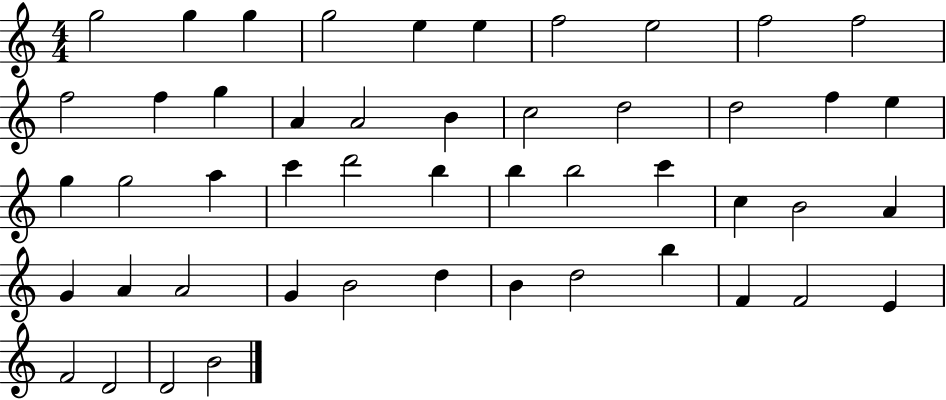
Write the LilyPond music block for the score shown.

{
  \clef treble
  \numericTimeSignature
  \time 4/4
  \key c \major
  g''2 g''4 g''4 | g''2 e''4 e''4 | f''2 e''2 | f''2 f''2 | \break f''2 f''4 g''4 | a'4 a'2 b'4 | c''2 d''2 | d''2 f''4 e''4 | \break g''4 g''2 a''4 | c'''4 d'''2 b''4 | b''4 b''2 c'''4 | c''4 b'2 a'4 | \break g'4 a'4 a'2 | g'4 b'2 d''4 | b'4 d''2 b''4 | f'4 f'2 e'4 | \break f'2 d'2 | d'2 b'2 | \bar "|."
}